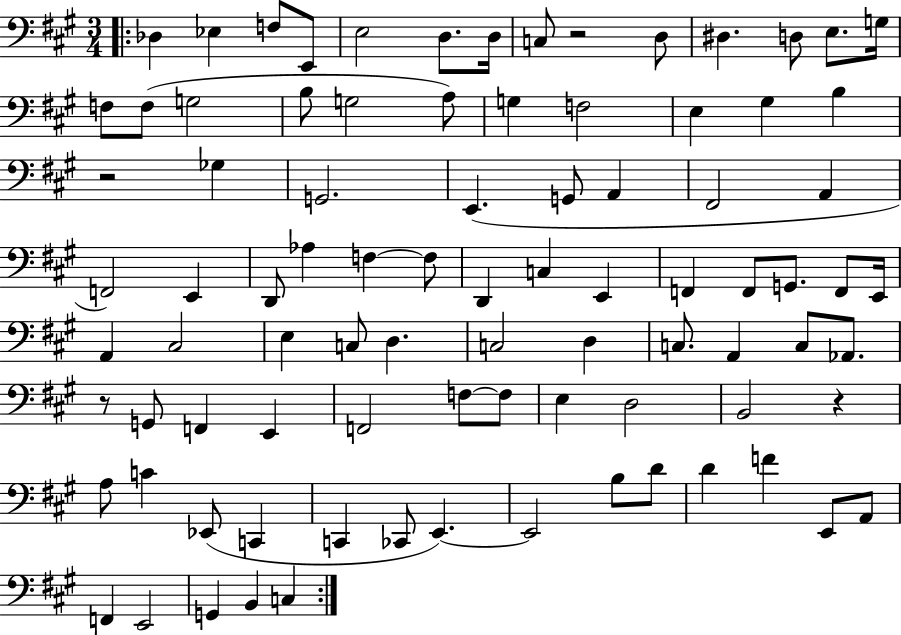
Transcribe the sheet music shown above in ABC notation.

X:1
T:
M:3/4
L:1/8
K:A clef=bass
|: _D,2 _E,2 =F, =E,, | E,4 D,3/2 D,/2 | =C, z4 D, | ^D,3 =D, E,3/2 =G,/2 |
=F, (=F, =G,4 | B, =G,4 A,) | =G,2 =F,4 | E,2 G,2 B,2 |
z4 _G,2 | =G,,6 | (E,,3 =G,, A,,2 | F,,4 A,,2 |
=F,,4) E,,2 | D,, _A,2 =F,2- =F, | D,,2 =C,2 E,,2 | =F,,2 =F,, =G,,3/2 =F,, E,,/2 |
A,,2 C,4 | E,2 =C, D,3 | =C,4 D,2 | =C,3/2 A,,2 =C, _A,,3/2 |
z =G,, =F,,2 E,,2 | =F,,4 =F,- =F, | E,2 D,4 | B,,4 z2 |
A, =C2 (_E,, =C,,2 | =C,,2 _C,, E,,3-) | E,,4 B, D | D2 =F2 E,, A,, |
=F,,2 E,,4 | =G,,2 B,,2 =C,2 :|